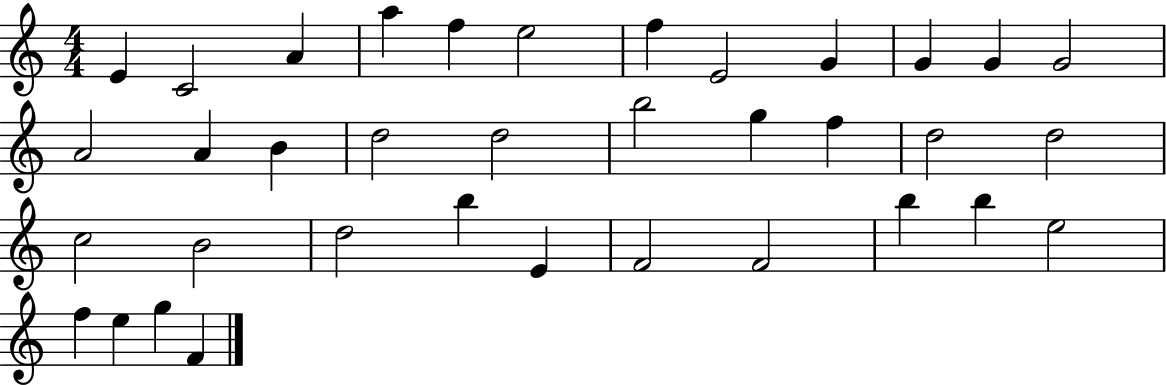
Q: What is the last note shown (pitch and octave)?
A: F4